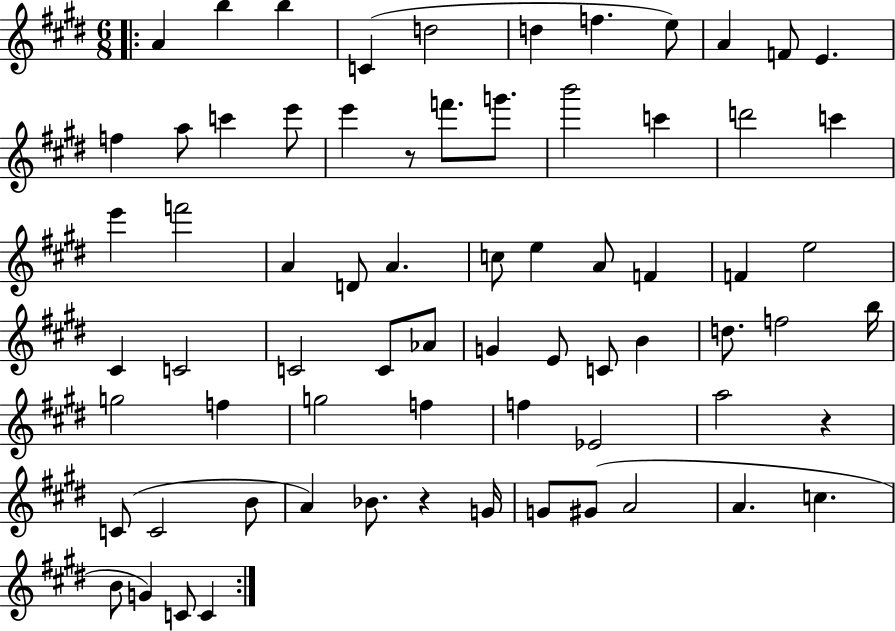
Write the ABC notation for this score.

X:1
T:
M:6/8
L:1/8
K:E
|: A2 b2 b2 | (=C2 =d4 | =d2 =f3 e) | A2 =F E3 |
=f2 a =c'2 e' | e'2 z =f'3/2 =g'3/2 | b'4 =c'2 | =d'4 =c'2 |
e'2 =f'4 | A2 =D A3 | =c e2 A =F2 | =F2 e4 |
C2 =C4 | =C4 =C _A | =G2 E =C B2 | =d3/2 =f4 b/2 |
=g4 =f2 | =g4 =f2 | =f2 _E4 | a4 z2 |
(=C =C4 B | A2) _B3/2 z2 =G/2 | =G (^G A4 | A3 =c3 |
B =G2) =C =C2 :|